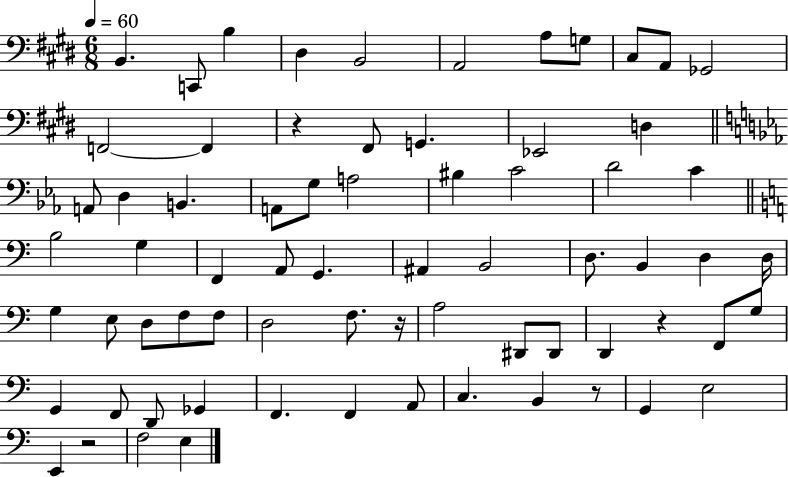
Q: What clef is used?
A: bass